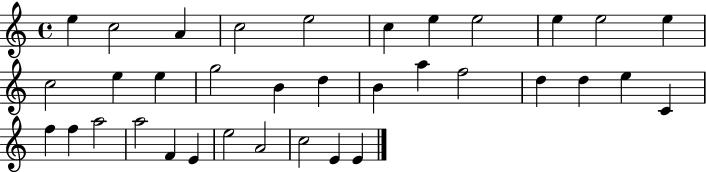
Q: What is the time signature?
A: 4/4